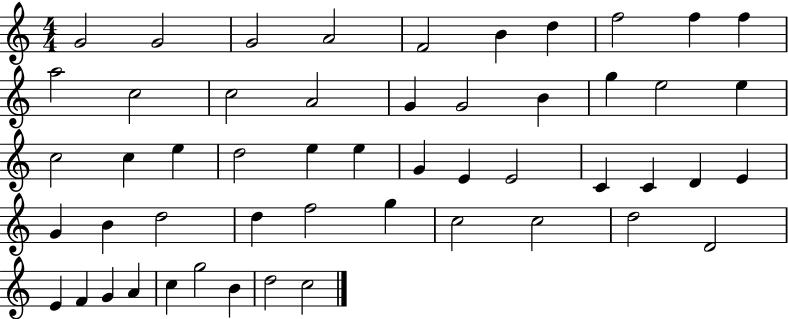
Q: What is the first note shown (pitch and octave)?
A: G4